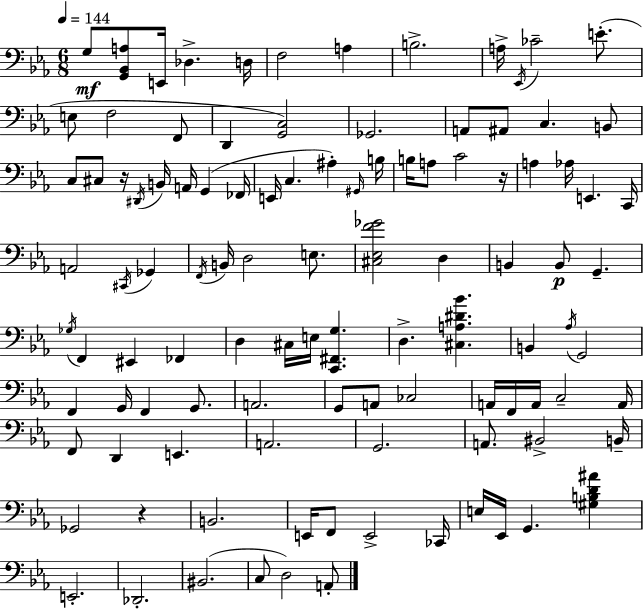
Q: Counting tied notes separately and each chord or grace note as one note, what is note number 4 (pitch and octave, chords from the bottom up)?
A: Db3